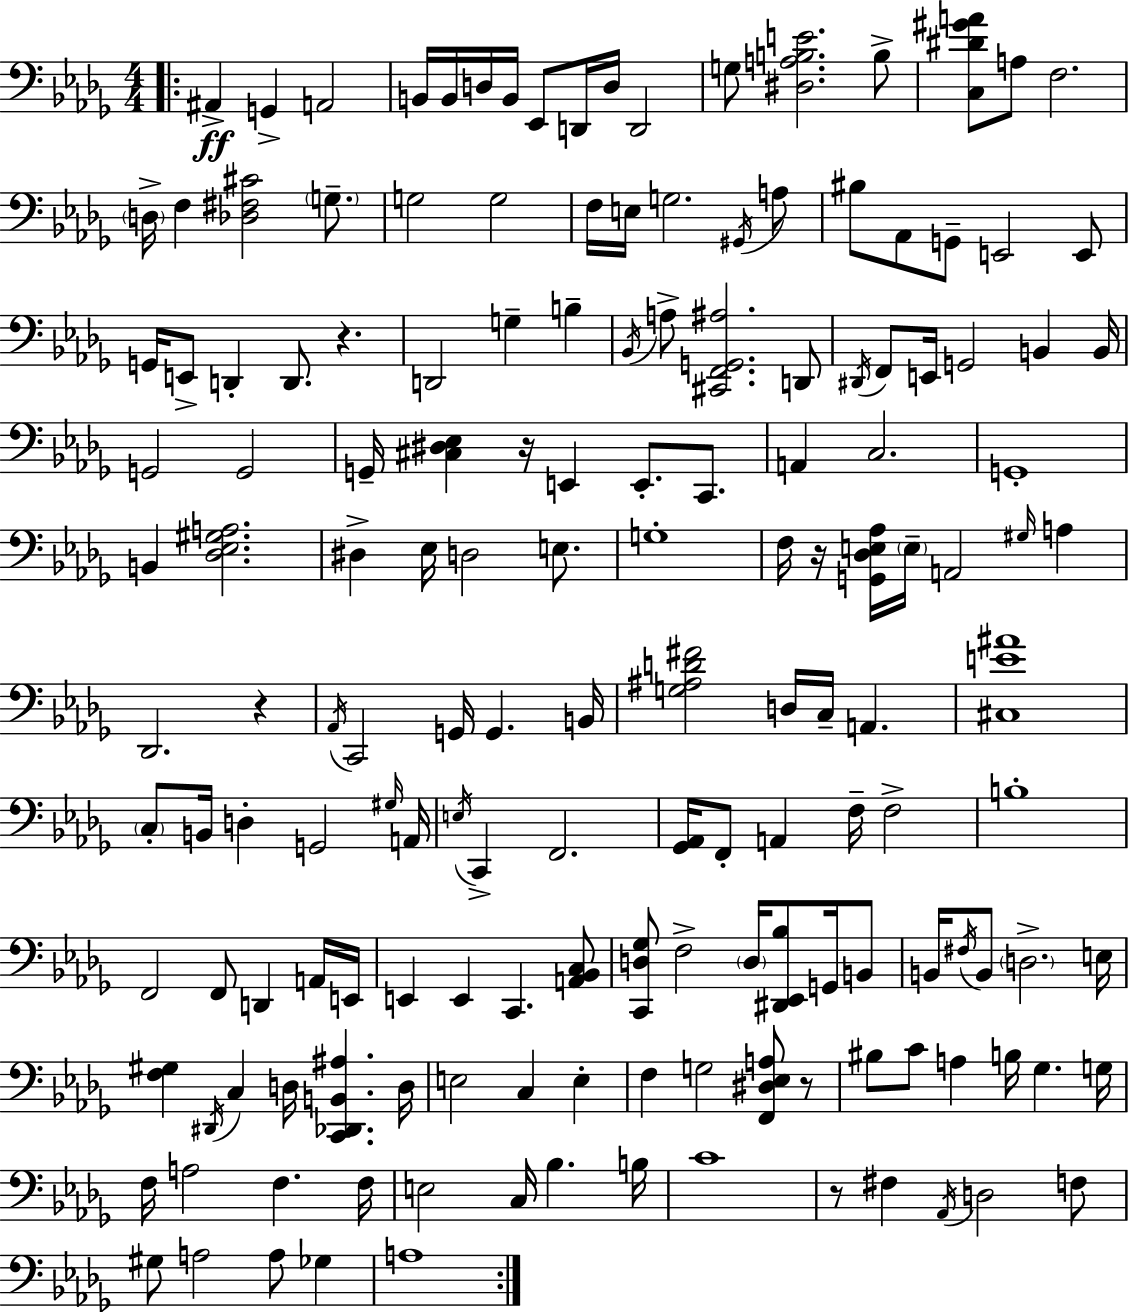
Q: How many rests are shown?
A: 6